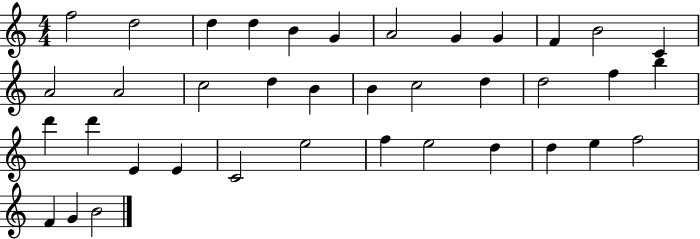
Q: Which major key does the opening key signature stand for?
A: C major